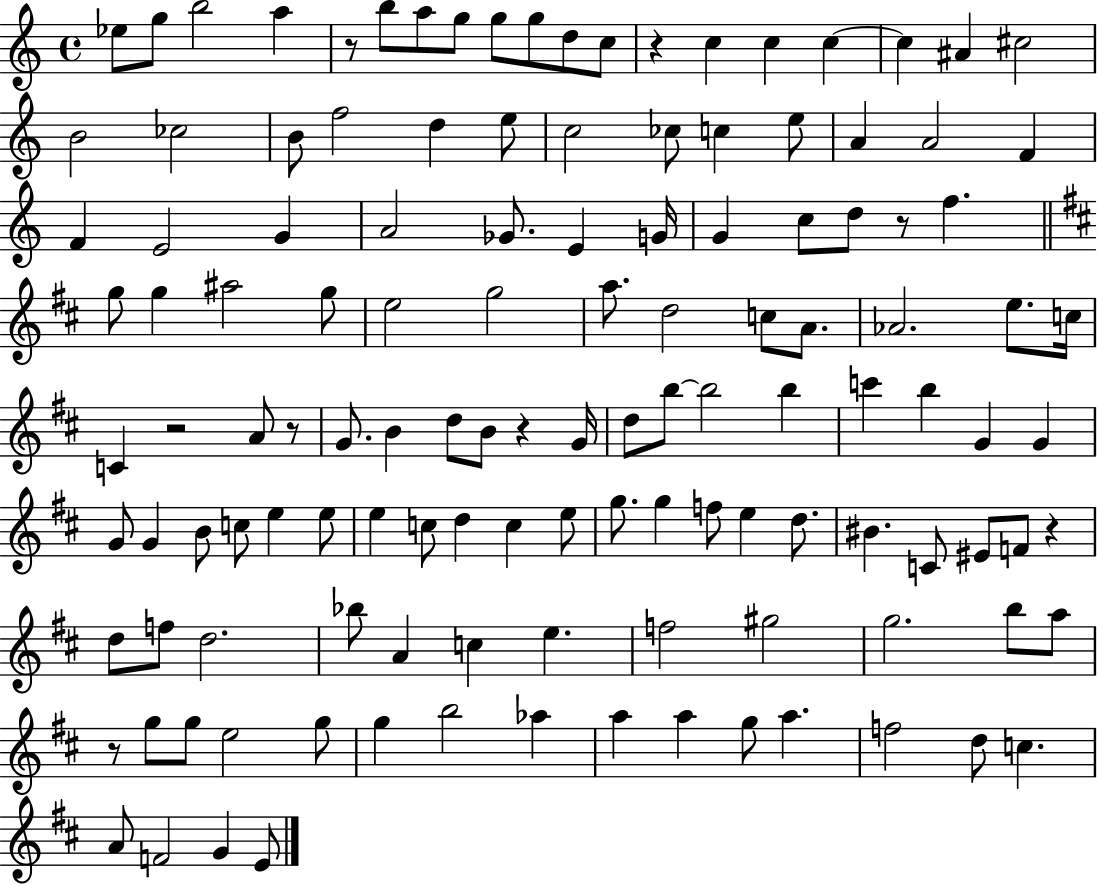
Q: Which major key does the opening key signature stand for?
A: C major